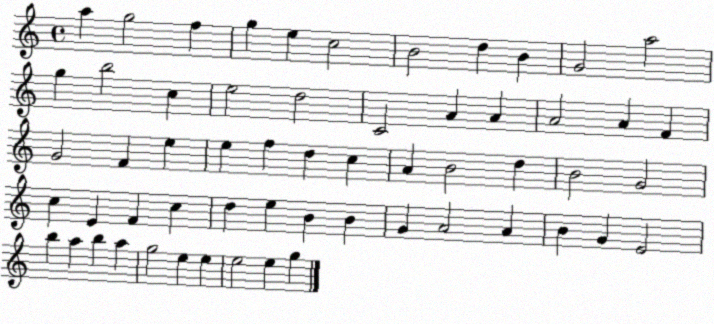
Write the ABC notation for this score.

X:1
T:
M:C
L:1/8
K:C
a2 g4 f2 | g2 e2 c4 | B4 d2 B2 | G4 a4 |
g2 b4 c2 | e4 d4 | C4 A2 A2 | A4 A2 F2 |
G4 F2 e2 | e2 f2 d2 c2 | A2 B4 d2 | B4 G4 |
c2 E2 F2 c2 | d2 e2 B2 B2 | G2 A4 A2 | B2 G2 E4 |
b2 a2 b2 a2 | g4 e2 e2 | e4 e2 g2 |]